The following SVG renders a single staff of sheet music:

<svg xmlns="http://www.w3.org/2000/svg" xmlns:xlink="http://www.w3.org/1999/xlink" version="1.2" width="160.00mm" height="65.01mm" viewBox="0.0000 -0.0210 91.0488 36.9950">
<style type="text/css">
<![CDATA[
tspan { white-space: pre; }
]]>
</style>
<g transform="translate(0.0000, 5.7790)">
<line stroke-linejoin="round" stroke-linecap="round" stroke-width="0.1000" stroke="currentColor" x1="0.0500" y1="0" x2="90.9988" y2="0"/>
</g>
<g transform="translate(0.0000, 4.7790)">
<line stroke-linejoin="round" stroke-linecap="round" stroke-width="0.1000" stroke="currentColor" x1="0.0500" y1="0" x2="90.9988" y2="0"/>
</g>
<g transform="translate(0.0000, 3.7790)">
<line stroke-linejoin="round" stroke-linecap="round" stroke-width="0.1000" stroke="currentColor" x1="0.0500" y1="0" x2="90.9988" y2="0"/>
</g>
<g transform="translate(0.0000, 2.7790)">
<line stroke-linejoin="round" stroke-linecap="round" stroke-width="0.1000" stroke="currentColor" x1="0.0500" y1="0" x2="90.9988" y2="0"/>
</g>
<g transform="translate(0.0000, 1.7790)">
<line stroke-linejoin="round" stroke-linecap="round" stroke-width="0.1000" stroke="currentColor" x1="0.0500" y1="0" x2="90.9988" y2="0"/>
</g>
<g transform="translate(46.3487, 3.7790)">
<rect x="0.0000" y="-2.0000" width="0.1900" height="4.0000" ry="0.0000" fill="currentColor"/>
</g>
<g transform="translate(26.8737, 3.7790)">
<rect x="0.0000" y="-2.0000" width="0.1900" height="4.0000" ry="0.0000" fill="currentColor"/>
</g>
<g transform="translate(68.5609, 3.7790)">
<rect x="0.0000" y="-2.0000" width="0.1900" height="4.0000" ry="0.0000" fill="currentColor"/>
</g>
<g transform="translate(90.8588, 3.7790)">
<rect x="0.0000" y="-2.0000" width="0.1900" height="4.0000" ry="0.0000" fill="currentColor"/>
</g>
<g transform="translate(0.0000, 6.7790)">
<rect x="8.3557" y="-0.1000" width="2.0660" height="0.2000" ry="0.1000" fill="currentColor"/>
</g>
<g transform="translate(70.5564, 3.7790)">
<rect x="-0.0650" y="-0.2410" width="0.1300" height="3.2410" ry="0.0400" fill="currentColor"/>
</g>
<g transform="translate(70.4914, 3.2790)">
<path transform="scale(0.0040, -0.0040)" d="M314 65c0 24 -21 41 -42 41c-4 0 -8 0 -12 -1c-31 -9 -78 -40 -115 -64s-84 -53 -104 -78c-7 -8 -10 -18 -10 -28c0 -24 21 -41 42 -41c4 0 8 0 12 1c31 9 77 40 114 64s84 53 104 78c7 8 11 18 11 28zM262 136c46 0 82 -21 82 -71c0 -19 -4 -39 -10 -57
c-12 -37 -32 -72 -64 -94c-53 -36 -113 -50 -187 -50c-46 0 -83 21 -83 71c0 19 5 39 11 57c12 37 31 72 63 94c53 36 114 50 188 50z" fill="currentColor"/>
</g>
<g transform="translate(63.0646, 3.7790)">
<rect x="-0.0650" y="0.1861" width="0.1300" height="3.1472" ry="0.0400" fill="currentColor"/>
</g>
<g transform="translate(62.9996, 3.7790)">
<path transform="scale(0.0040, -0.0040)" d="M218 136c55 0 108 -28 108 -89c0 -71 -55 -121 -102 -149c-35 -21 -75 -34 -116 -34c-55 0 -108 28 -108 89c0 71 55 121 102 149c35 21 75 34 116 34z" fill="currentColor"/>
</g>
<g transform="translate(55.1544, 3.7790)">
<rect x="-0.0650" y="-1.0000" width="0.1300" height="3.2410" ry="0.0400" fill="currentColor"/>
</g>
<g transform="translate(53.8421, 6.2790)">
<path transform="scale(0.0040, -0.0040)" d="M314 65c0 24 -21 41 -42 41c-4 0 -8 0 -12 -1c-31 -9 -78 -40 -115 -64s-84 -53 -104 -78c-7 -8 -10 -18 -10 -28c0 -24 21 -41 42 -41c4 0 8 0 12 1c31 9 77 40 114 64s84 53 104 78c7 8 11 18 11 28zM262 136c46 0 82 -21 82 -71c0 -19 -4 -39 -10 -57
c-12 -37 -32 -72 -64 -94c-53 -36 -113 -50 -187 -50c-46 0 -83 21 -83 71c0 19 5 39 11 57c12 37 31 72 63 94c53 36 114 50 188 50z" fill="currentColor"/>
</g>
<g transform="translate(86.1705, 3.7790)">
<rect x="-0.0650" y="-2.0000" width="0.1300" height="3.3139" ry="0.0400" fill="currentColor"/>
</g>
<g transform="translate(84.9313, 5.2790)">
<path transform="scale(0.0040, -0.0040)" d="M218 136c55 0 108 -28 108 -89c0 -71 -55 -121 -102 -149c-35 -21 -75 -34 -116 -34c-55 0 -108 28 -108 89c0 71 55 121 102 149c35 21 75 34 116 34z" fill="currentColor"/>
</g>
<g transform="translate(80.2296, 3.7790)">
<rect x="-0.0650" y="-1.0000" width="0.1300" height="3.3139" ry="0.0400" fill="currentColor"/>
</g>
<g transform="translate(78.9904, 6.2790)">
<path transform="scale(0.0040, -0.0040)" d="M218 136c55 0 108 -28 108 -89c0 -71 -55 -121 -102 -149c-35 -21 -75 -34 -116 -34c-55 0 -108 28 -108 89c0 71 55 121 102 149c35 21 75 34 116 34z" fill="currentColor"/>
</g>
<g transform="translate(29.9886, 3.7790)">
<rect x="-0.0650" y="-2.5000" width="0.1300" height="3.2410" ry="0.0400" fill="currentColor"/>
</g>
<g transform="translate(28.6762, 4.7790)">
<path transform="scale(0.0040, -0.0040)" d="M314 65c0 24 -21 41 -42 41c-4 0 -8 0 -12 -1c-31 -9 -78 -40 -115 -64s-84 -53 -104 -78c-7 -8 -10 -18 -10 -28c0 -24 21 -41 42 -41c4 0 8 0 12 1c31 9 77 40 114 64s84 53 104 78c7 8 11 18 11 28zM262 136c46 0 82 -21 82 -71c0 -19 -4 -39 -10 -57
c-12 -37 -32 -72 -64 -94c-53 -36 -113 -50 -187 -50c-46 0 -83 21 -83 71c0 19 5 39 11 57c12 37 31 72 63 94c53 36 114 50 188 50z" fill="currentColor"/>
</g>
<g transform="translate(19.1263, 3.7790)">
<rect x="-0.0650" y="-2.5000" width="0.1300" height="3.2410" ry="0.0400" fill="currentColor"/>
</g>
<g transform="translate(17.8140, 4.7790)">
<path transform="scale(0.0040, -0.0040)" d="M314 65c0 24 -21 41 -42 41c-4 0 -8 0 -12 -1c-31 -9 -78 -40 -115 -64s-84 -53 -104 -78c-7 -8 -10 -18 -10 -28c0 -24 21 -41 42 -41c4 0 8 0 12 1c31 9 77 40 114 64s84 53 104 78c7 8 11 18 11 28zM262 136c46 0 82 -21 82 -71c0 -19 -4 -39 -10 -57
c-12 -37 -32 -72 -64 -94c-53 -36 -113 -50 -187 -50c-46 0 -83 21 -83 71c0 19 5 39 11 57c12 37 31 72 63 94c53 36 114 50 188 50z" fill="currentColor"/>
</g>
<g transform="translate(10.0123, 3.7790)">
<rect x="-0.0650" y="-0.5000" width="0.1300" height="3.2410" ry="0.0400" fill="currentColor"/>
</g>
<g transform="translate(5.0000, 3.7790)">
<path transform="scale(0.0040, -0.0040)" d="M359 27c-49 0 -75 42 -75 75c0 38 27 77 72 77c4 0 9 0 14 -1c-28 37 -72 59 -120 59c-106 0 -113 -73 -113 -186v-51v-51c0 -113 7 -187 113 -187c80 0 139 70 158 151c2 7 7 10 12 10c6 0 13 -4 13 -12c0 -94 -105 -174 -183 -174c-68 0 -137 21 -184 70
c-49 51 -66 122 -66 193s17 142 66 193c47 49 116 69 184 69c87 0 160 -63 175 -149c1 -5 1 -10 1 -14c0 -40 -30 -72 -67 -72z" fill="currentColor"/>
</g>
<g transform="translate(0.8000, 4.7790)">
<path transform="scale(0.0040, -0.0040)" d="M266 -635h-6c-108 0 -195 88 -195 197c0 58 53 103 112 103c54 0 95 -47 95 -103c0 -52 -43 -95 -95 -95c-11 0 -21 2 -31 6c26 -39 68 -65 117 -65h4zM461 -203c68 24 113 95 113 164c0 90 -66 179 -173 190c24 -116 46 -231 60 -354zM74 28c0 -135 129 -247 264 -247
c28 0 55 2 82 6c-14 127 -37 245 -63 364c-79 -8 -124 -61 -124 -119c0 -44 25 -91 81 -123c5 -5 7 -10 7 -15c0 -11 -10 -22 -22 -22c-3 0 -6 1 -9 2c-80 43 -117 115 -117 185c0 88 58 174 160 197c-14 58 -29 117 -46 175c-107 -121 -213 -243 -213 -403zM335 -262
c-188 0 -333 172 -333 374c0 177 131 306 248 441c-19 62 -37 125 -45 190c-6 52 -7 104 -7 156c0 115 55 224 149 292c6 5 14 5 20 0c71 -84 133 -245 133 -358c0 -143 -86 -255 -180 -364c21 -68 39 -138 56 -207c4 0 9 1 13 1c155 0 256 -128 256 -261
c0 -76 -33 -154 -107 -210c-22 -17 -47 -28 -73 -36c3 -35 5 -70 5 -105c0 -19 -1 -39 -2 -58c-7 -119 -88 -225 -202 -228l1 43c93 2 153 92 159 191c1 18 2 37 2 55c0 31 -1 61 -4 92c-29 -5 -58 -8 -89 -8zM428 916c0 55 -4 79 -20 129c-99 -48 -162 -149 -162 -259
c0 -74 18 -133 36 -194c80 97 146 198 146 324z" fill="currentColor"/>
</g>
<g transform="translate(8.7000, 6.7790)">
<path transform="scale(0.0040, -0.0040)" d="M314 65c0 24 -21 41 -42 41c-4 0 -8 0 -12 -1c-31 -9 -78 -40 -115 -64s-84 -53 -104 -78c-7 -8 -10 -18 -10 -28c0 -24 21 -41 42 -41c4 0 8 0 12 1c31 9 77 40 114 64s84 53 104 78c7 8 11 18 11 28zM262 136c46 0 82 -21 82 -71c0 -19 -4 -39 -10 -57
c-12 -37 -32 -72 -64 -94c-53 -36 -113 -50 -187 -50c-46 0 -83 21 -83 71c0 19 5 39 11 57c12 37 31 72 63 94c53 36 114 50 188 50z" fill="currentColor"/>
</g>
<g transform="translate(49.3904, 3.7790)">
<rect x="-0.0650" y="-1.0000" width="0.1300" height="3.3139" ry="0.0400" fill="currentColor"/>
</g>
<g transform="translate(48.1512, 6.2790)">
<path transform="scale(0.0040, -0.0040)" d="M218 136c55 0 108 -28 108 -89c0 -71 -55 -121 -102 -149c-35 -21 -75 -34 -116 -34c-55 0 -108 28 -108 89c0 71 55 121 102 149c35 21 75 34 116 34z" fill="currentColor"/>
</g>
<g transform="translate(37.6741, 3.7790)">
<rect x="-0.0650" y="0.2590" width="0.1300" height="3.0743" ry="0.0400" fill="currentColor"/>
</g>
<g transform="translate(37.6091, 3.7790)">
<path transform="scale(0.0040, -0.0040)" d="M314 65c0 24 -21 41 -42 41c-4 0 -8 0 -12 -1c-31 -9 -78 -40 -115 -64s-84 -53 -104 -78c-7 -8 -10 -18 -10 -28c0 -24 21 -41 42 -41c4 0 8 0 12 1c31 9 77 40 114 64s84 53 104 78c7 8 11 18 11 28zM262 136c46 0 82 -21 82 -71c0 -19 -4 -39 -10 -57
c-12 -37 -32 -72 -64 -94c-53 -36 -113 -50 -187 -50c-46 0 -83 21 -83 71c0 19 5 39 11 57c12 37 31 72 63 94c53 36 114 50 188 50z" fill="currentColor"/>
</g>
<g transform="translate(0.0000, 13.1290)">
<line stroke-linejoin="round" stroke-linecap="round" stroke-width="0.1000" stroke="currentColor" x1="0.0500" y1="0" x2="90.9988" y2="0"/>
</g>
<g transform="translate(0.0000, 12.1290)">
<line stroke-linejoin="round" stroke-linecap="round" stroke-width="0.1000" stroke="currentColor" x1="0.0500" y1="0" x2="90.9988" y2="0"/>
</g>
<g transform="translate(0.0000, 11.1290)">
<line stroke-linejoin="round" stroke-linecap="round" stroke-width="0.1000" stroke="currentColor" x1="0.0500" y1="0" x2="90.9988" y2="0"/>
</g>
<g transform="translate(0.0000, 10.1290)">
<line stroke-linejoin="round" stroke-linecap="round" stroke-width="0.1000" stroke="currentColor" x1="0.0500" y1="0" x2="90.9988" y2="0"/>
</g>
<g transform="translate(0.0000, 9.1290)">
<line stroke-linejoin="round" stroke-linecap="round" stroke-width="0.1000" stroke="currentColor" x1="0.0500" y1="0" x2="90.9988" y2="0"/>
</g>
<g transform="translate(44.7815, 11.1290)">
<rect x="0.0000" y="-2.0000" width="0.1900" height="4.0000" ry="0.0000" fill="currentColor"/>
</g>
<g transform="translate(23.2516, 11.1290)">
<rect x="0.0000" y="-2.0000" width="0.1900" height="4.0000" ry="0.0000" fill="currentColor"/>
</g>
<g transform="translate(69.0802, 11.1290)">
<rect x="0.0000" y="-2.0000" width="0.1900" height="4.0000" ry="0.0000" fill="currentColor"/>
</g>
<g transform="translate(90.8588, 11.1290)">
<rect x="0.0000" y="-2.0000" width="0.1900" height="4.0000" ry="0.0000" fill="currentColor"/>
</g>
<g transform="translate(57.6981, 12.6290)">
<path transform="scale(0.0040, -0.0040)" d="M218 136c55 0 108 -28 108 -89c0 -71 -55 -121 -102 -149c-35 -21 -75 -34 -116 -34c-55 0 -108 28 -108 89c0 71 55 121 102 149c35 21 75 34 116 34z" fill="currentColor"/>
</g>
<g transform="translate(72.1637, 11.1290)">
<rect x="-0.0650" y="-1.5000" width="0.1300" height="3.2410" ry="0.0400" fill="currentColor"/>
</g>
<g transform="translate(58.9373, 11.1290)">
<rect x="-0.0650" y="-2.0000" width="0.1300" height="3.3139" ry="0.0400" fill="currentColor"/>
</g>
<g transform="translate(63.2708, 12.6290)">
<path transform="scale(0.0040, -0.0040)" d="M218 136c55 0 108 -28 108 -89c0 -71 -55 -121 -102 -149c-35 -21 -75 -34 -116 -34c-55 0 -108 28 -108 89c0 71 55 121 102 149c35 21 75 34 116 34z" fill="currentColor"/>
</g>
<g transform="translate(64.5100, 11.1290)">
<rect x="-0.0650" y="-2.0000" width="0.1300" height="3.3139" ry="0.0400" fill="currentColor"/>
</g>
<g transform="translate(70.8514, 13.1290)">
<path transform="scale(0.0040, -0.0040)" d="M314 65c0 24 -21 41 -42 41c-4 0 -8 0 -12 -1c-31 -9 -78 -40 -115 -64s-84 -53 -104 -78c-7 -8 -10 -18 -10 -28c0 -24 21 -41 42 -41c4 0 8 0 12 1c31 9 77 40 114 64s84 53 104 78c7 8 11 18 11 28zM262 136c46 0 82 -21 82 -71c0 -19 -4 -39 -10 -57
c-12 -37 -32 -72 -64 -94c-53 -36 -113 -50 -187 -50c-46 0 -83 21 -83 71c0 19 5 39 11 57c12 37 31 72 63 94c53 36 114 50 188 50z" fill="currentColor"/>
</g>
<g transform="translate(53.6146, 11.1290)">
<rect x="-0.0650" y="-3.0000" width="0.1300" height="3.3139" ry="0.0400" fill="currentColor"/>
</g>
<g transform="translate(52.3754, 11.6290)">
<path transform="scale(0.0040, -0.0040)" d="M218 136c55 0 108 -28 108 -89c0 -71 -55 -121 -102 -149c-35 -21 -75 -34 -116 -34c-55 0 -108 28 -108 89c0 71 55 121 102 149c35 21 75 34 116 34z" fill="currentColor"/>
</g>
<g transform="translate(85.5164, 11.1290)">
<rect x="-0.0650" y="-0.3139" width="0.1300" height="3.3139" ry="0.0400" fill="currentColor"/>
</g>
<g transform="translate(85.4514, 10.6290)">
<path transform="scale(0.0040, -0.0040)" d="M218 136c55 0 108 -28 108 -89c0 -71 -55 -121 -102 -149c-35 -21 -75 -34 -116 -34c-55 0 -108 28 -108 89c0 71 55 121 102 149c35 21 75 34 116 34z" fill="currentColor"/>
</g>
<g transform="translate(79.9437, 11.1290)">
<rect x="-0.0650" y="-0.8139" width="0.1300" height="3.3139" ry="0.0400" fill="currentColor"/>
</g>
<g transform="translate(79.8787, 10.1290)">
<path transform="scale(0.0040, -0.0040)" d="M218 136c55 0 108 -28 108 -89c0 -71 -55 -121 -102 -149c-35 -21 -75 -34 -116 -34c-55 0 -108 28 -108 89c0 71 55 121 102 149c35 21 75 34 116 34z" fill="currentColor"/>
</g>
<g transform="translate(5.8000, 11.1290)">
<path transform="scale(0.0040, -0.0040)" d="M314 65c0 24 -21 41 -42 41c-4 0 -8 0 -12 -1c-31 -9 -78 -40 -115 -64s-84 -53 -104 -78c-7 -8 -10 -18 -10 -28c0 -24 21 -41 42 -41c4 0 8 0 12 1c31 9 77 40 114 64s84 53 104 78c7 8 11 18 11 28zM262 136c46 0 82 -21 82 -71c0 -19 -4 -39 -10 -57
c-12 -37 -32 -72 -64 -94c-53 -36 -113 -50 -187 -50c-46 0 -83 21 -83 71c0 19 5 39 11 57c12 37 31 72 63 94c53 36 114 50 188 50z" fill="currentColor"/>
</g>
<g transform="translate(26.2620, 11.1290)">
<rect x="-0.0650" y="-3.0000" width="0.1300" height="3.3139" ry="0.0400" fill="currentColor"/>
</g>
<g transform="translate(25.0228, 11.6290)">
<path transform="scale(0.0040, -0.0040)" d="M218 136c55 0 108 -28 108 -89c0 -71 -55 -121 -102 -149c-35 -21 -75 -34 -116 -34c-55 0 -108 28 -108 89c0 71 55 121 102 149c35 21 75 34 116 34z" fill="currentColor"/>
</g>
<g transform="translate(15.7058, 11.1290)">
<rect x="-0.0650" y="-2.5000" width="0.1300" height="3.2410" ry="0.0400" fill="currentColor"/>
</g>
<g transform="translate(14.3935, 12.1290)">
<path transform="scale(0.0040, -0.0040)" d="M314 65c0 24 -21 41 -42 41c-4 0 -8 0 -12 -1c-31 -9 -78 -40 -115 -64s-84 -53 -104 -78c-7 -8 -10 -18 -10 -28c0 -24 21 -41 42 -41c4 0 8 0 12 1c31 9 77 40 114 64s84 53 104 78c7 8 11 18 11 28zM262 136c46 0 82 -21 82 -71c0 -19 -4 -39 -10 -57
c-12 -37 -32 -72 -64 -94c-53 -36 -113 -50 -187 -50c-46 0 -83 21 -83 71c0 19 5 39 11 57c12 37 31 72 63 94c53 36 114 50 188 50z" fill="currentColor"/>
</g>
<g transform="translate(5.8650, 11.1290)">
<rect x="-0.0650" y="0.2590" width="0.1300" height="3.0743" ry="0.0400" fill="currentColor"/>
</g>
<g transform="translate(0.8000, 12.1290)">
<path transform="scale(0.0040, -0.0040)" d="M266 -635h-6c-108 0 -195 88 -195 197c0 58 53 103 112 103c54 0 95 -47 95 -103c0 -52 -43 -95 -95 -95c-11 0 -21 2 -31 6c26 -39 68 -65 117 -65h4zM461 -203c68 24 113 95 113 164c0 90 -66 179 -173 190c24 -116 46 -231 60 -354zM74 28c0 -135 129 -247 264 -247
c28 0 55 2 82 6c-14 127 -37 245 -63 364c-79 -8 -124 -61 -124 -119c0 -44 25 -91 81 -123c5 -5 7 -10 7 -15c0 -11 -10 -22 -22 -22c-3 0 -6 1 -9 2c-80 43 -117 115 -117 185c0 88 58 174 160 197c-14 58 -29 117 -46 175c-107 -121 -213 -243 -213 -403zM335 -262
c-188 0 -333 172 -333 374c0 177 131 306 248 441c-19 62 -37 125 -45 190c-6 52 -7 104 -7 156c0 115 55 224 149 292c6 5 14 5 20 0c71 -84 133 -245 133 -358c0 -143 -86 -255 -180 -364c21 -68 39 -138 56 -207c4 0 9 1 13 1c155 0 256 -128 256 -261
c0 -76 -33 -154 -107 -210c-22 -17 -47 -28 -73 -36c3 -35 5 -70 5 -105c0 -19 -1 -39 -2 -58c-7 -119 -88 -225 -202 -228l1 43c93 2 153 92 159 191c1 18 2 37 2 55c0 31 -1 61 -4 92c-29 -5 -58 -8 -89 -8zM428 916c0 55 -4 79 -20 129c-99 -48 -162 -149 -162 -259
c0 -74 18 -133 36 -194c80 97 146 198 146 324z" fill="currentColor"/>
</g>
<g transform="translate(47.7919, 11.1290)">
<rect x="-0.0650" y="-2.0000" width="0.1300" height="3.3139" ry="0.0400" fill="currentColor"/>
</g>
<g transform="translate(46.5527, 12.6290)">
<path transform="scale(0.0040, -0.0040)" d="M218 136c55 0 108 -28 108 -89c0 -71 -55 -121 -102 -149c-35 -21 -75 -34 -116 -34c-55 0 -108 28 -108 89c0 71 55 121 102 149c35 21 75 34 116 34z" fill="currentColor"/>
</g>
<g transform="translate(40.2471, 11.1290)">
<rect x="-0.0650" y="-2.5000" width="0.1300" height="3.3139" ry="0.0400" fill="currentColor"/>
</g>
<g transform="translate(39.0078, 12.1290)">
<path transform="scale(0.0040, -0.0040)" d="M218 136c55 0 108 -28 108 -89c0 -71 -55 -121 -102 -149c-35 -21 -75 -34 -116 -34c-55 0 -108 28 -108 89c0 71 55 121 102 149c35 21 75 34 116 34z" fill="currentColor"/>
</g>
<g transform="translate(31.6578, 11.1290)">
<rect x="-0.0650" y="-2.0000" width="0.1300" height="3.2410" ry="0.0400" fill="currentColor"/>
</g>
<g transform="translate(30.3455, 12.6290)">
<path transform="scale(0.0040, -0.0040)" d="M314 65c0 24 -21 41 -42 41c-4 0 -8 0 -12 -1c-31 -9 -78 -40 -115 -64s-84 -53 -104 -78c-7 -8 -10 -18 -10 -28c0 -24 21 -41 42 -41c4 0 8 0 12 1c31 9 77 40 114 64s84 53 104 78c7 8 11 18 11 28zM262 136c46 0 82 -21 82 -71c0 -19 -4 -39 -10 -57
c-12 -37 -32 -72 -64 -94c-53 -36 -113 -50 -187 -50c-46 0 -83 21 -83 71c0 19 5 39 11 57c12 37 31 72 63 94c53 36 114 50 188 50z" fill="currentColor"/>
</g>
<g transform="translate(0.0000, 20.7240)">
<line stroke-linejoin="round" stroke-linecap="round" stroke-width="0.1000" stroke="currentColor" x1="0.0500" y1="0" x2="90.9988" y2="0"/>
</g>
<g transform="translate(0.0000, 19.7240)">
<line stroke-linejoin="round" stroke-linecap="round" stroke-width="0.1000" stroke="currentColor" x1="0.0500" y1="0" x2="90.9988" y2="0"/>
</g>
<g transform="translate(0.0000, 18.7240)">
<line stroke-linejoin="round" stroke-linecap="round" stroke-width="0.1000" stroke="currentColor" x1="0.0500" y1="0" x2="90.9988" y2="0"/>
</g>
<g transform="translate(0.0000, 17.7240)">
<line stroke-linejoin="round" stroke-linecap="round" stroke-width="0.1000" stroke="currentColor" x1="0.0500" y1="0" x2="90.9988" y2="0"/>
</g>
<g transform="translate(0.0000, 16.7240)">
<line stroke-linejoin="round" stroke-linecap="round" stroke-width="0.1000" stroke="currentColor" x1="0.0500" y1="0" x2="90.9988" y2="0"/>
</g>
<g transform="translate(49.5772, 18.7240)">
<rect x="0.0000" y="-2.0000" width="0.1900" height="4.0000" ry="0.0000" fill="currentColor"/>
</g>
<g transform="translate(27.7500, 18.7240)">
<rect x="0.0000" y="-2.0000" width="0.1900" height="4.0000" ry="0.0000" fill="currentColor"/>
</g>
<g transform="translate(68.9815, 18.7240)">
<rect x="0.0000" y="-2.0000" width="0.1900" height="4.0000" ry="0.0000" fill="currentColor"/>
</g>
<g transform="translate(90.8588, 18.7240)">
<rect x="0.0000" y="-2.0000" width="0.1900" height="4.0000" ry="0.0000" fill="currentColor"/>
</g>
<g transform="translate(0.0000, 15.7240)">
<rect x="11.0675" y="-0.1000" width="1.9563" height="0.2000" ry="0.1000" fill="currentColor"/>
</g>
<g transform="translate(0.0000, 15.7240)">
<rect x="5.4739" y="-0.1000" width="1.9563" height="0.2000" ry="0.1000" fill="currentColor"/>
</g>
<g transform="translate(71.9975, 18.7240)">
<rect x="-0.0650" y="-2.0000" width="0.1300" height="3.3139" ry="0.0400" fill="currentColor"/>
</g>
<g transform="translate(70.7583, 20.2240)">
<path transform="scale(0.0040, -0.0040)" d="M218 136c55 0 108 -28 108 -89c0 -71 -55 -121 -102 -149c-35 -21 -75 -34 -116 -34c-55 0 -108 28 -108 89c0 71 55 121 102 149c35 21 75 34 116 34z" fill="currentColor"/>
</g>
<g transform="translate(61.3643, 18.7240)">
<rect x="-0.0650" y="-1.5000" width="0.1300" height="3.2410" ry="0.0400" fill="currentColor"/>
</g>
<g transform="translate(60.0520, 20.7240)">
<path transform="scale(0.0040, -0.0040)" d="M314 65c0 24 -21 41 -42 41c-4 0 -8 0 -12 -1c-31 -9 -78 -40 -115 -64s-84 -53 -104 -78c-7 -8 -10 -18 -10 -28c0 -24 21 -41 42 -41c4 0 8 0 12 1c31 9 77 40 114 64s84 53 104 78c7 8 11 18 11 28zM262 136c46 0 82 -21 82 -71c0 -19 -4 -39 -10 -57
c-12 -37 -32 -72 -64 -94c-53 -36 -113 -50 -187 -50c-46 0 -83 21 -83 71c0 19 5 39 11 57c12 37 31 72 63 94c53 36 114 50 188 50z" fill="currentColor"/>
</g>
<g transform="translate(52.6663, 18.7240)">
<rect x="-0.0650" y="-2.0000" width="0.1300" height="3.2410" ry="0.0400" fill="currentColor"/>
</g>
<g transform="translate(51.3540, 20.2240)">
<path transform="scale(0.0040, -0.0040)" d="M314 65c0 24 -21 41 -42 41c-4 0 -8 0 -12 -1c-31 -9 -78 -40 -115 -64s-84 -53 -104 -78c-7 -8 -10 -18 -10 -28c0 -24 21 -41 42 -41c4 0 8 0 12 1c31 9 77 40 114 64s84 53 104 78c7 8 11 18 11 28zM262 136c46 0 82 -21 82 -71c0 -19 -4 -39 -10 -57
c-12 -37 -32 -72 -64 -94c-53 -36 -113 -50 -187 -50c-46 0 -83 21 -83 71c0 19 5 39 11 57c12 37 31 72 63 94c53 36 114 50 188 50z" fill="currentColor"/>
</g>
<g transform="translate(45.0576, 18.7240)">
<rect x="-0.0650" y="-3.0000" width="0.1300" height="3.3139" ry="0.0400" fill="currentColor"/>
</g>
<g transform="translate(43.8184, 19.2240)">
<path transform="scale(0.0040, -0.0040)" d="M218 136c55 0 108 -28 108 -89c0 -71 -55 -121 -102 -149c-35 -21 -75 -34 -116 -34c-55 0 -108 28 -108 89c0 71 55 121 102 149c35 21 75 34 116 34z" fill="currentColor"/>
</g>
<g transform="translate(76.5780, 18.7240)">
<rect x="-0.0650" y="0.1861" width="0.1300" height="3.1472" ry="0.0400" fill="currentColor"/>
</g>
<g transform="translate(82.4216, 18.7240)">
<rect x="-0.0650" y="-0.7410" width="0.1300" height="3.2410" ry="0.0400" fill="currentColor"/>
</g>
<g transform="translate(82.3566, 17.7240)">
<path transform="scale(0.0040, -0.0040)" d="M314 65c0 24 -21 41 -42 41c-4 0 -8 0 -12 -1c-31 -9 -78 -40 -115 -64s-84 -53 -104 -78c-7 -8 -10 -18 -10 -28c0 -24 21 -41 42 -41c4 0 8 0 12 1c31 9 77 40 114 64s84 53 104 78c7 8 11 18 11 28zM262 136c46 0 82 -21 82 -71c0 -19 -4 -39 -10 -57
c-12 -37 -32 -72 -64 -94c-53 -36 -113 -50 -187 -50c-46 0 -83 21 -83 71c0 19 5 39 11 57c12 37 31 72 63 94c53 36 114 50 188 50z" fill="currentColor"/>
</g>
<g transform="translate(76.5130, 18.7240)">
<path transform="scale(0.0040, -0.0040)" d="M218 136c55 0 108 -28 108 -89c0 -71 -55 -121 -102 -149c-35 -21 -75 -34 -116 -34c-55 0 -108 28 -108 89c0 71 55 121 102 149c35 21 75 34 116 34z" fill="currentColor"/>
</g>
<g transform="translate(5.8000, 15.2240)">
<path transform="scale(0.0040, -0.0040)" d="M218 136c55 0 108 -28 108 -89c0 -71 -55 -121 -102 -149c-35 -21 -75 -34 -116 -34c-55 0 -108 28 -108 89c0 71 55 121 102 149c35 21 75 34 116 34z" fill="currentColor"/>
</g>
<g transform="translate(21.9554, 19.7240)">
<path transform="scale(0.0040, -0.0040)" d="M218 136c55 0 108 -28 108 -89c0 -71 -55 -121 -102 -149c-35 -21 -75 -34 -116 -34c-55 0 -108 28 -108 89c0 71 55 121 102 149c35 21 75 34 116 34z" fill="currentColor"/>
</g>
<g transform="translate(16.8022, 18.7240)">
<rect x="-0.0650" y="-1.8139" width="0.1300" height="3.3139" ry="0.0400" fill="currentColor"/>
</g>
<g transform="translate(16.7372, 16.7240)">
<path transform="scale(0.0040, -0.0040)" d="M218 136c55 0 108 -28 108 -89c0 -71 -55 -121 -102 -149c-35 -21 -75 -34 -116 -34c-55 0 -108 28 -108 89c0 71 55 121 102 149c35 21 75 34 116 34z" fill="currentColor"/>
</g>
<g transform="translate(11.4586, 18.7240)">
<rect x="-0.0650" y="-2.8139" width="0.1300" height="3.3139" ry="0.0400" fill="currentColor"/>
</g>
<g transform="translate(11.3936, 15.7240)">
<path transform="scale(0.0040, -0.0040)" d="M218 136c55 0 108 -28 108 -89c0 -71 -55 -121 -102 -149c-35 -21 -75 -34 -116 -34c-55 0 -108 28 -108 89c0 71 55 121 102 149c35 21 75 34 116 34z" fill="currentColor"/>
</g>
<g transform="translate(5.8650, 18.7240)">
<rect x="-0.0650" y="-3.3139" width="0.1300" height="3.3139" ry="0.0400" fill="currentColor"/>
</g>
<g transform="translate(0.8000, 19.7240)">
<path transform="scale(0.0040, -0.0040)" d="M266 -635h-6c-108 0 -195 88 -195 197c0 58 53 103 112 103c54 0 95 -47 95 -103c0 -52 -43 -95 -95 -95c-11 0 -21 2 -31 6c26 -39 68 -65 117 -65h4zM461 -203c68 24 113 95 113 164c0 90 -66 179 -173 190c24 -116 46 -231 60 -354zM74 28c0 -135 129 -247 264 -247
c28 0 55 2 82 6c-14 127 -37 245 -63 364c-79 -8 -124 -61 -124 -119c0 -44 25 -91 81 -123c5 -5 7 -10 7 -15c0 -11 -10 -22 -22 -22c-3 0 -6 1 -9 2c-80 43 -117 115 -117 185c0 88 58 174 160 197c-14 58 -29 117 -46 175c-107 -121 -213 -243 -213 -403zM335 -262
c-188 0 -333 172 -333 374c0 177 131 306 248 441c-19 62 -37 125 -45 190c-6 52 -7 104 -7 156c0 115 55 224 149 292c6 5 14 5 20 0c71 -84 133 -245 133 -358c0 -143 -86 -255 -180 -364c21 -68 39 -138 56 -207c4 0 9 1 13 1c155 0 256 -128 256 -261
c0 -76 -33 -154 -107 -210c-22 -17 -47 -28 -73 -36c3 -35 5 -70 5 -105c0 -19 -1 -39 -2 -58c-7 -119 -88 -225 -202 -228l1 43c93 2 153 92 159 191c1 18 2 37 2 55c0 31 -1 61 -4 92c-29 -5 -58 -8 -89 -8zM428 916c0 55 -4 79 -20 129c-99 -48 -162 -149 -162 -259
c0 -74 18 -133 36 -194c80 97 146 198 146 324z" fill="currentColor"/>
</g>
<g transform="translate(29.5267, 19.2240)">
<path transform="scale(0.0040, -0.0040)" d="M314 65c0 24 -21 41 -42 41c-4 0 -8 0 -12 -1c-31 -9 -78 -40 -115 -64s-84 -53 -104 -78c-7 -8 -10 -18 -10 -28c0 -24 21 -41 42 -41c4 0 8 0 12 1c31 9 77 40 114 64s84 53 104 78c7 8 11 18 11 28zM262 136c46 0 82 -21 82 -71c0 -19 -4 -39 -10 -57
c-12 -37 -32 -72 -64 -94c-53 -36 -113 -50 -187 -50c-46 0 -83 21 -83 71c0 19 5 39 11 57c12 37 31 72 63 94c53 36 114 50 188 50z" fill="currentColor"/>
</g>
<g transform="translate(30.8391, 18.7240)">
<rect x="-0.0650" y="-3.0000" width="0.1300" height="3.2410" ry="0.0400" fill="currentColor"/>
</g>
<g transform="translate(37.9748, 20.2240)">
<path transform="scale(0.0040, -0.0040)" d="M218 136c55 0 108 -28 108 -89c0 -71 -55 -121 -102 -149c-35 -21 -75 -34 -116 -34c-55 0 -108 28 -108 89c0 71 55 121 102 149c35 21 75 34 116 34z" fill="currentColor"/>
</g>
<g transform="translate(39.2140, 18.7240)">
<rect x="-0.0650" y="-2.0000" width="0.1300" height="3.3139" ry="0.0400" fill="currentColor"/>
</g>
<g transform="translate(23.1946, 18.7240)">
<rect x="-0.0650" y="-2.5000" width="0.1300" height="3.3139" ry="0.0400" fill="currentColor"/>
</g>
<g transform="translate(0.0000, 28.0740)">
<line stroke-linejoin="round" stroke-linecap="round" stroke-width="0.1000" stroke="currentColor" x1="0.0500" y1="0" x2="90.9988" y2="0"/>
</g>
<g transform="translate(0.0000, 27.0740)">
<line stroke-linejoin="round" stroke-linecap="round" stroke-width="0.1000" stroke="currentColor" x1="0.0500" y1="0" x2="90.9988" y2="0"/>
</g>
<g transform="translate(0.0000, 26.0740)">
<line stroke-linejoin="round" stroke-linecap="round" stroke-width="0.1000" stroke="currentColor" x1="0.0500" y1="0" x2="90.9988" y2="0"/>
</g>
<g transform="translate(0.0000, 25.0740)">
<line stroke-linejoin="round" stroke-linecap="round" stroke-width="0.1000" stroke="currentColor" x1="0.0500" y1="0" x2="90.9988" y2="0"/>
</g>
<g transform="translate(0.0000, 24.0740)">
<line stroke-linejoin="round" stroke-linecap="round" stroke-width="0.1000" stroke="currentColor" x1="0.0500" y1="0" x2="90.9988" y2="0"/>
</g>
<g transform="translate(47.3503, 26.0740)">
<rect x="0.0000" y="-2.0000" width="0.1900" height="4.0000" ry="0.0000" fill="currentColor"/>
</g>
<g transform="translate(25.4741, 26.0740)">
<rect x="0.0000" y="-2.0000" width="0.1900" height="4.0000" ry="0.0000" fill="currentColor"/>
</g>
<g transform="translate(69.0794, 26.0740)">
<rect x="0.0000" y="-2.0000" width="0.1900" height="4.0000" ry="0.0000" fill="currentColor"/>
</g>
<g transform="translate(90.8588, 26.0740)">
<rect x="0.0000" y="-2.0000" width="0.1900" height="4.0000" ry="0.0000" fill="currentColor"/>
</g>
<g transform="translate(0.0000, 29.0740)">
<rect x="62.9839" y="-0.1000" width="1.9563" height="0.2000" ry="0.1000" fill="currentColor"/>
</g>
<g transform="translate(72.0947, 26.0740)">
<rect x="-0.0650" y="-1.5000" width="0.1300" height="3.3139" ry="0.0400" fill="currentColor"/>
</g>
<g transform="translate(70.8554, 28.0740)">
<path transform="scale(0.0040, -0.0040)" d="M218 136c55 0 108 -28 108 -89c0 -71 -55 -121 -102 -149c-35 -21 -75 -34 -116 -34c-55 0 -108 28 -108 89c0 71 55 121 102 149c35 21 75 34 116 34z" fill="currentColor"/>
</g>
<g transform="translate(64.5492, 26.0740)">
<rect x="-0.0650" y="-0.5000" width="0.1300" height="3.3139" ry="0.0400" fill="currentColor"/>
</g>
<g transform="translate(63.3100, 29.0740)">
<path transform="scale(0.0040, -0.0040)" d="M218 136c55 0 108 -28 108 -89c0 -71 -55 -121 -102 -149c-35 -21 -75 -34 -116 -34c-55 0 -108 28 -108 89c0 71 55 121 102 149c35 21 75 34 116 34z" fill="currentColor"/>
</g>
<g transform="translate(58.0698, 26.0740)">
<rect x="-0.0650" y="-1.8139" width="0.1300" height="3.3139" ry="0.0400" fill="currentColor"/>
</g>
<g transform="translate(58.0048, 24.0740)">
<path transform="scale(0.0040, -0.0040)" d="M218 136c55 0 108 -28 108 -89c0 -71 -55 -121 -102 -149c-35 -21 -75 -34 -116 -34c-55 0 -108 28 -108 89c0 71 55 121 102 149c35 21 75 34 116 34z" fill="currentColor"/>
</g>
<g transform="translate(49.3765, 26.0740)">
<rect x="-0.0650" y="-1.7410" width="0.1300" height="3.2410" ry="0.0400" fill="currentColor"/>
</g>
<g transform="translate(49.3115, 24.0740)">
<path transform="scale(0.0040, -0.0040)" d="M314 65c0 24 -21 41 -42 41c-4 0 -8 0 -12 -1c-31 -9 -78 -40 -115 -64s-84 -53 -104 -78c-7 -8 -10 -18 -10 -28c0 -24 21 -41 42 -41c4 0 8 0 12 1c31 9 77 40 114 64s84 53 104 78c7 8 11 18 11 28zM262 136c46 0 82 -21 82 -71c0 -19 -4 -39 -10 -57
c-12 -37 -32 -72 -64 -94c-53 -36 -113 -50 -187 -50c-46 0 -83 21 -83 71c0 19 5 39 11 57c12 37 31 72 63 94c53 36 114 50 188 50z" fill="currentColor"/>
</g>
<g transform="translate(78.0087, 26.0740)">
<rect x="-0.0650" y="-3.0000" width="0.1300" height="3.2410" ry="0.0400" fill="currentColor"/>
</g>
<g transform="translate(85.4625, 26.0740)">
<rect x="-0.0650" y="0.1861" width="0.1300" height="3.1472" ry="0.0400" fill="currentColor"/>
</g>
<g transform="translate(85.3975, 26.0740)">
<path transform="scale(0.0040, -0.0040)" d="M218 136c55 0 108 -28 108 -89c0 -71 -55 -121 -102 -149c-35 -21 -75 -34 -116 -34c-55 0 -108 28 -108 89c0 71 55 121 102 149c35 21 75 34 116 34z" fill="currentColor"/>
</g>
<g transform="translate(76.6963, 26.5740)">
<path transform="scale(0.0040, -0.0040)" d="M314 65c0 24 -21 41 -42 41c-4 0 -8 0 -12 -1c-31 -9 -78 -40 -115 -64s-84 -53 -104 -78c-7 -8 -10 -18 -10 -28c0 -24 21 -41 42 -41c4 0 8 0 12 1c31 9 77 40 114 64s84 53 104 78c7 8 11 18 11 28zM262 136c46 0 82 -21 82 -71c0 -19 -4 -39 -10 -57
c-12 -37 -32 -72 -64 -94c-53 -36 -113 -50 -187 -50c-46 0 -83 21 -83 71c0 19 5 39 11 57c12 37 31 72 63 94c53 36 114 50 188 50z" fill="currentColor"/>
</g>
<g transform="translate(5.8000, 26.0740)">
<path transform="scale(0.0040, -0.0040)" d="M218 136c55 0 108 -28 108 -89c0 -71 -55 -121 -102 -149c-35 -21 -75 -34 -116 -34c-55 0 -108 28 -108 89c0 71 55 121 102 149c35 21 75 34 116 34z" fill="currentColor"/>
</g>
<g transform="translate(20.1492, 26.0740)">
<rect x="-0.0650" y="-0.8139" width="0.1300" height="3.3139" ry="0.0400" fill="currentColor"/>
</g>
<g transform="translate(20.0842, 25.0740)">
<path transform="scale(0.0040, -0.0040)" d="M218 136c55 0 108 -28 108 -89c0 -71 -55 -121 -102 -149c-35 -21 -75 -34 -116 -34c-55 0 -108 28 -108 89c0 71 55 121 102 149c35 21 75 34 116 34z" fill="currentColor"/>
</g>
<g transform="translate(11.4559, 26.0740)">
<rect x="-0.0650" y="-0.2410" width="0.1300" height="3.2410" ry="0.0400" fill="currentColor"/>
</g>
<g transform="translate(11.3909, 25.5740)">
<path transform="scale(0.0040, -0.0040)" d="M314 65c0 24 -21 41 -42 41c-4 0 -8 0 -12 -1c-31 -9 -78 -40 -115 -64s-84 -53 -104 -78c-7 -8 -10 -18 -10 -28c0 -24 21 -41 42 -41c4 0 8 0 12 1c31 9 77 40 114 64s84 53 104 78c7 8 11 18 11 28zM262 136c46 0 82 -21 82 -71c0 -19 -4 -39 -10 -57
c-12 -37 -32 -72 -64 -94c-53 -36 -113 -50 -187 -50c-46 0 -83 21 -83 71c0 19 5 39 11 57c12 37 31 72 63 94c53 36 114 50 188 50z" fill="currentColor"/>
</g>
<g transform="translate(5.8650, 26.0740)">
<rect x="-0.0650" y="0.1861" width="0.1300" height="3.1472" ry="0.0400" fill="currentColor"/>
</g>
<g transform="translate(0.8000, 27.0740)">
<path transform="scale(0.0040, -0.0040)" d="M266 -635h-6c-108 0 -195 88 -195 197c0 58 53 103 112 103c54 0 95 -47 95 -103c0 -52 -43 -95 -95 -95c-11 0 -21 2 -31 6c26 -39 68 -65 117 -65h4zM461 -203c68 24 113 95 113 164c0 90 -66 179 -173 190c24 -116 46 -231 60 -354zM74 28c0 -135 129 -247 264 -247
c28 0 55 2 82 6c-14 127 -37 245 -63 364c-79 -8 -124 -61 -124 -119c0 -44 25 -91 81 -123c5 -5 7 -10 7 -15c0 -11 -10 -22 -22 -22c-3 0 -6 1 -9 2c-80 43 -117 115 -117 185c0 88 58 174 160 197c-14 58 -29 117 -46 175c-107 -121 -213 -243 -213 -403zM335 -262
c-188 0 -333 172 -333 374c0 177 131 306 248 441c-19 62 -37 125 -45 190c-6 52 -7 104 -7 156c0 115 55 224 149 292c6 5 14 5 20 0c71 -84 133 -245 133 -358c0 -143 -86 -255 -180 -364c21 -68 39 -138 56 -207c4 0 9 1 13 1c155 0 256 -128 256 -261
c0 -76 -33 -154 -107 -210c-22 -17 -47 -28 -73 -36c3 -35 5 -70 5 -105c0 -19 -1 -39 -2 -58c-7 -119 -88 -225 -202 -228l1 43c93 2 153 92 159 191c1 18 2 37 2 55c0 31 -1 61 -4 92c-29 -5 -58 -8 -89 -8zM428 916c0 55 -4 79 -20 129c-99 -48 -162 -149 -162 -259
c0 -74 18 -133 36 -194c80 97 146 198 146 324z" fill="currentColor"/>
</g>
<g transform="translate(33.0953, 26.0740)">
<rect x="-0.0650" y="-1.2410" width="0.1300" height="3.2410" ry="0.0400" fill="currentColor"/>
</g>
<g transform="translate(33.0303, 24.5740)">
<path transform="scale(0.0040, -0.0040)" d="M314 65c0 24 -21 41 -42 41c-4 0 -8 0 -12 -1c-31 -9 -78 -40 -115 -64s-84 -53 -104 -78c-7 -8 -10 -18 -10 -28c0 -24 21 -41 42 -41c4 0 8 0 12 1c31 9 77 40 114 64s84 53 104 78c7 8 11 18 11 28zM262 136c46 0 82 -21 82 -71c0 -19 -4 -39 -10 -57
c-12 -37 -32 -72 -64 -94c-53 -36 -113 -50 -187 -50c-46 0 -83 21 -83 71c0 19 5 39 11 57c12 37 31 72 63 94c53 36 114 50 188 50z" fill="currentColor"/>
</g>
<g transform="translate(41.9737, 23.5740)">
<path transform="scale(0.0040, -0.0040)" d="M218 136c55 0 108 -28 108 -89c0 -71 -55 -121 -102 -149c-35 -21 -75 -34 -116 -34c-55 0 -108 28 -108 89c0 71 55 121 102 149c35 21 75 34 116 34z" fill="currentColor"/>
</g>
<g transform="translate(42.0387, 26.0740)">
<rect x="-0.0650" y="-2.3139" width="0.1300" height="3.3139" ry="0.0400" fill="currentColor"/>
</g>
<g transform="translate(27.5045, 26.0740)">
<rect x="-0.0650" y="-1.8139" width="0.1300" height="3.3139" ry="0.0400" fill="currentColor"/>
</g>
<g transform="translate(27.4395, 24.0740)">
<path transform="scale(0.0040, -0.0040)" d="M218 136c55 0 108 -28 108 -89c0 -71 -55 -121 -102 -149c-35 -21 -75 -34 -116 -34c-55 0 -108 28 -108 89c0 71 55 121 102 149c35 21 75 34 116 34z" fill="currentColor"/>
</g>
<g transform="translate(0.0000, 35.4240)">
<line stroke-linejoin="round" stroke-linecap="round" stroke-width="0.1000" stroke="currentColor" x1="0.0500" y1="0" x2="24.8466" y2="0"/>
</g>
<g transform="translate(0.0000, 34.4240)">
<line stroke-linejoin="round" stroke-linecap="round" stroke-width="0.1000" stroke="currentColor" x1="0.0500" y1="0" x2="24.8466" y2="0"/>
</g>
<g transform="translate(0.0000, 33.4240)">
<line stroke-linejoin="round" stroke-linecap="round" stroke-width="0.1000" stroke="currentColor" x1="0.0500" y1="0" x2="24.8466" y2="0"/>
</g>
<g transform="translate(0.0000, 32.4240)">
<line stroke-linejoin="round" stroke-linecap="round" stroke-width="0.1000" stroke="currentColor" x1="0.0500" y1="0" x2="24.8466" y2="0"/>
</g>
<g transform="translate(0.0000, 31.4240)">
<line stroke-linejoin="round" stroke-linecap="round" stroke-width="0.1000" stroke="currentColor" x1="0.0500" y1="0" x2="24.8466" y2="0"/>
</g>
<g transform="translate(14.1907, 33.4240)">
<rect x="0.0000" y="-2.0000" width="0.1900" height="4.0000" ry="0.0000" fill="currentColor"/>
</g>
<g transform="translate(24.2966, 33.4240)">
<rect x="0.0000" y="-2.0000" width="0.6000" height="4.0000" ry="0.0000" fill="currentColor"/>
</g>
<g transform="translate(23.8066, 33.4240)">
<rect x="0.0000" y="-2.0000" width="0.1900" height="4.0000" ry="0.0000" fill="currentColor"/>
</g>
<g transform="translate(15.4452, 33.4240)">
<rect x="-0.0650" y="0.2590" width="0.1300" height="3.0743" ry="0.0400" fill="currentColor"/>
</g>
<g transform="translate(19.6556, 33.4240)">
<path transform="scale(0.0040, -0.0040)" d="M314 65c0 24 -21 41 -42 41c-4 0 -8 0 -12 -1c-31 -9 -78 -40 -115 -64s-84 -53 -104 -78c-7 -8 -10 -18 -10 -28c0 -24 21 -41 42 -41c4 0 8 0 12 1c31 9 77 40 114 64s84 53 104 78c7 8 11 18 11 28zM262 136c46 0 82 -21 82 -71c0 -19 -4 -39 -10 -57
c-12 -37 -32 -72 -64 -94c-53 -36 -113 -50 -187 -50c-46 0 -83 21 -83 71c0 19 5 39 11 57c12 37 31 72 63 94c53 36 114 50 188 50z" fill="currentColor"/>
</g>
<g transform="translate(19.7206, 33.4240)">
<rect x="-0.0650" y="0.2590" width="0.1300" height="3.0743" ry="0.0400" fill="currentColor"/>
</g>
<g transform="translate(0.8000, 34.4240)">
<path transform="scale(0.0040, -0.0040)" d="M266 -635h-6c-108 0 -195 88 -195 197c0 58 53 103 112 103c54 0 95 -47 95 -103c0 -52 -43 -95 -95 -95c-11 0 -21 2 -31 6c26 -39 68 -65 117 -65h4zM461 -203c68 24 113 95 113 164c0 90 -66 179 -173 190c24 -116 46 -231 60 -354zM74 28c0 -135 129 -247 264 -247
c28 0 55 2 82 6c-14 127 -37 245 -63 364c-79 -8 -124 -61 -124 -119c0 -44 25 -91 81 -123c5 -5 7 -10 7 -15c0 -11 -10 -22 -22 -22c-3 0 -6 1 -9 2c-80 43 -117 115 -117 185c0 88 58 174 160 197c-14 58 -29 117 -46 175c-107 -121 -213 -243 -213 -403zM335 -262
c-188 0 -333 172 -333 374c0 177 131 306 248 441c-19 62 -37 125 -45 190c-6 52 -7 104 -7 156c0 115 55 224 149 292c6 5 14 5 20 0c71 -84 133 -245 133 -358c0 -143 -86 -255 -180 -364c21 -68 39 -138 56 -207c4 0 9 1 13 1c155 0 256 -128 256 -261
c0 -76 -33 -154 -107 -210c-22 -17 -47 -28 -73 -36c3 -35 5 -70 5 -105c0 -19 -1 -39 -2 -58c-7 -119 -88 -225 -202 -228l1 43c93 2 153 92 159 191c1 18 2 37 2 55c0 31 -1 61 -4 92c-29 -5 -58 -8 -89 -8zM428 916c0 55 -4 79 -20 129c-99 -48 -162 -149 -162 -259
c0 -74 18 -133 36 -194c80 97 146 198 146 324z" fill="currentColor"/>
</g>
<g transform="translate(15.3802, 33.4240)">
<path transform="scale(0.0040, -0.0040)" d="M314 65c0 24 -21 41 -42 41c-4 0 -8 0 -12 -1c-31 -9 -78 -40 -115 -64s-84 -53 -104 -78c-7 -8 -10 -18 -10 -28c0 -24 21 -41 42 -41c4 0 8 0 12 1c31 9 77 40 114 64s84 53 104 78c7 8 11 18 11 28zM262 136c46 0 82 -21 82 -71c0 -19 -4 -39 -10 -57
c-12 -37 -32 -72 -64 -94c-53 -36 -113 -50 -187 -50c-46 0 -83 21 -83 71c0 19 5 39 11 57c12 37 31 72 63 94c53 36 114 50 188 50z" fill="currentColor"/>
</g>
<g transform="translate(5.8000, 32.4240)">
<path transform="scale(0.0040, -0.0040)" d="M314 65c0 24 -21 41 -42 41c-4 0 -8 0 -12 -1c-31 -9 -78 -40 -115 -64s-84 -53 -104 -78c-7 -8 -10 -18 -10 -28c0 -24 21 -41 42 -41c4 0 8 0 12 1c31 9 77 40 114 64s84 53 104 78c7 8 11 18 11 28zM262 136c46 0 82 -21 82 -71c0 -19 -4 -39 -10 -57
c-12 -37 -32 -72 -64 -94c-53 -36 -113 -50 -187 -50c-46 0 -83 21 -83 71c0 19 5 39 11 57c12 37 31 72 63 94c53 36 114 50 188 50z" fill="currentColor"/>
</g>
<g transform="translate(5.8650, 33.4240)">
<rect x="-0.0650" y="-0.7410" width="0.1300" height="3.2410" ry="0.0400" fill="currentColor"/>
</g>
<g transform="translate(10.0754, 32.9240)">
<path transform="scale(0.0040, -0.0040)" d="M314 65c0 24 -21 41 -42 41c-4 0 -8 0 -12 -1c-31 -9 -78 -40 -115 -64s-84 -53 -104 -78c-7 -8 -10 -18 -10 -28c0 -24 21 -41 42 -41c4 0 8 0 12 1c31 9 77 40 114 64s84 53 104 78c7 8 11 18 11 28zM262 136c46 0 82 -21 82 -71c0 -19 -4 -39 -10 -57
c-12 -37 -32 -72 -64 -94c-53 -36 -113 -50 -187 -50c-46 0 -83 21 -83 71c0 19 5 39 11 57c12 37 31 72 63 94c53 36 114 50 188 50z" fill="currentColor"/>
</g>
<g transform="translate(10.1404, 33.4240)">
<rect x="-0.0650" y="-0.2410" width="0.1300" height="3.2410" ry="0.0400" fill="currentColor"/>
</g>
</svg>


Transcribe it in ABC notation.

X:1
T:
M:C
L:1/8
K:C
C4 G4 | G4 B4 | D2 D4 B2 | c4 D2 F2 |
B4 G4 | A2 F4 G2 | F2 A2 F2 F2 | E4 d2 c2 |
b2 a2 f2 G2 | A4 F2 A2 | F4 E4 | F2 B2 d4 |
B2 c4 d2 | f2 e4 g2 | f4 f2 C2 | E2 A4 B2 |
d4 c4 | B4 B4 |]